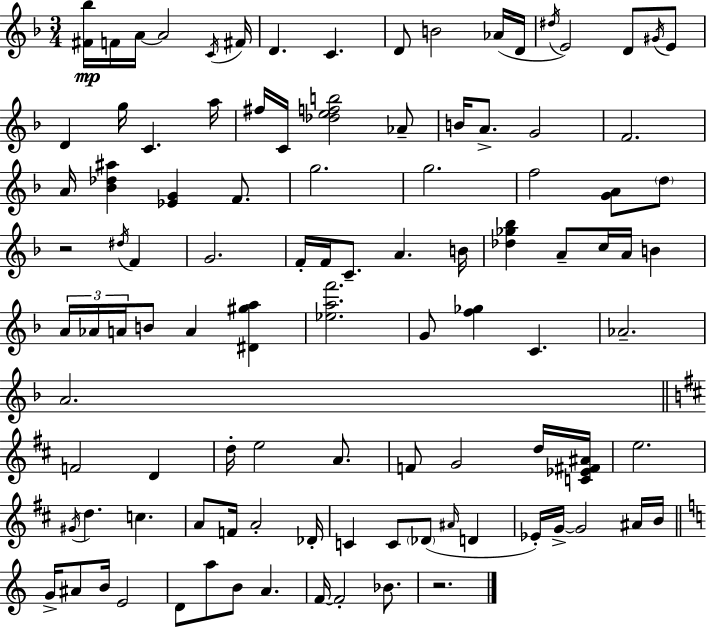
{
  \clef treble
  \numericTimeSignature
  \time 3/4
  \key d \minor
  <fis' bes''>16\mp f'16 a'16~ a'2 \acciaccatura { c'16 } fis'16 | d'4. c'4. | d'8 b'2 aes'16( d'16 | \acciaccatura { dis''16 } e'2) d'8 \acciaccatura { gis'16 } e'8 | \break d'4 g''16 c'4. a''16 | fis''16 c'16 <des'' e'' f'' b''>2 aes'8-- | b'16 a'8.-> g'2 | f'2. | \break a'16 <bes' des'' ais''>4 <ees' g'>4 f'8. | g''2. | g''2. | f''2 <g' a'>8 \parenthesize d''8 | \break r2 \acciaccatura { dis''16 } f'4 | g'2. | f'16-. f'16 c'8.-- a'4. b'16 | <des'' ges'' bes''>4 a'8-- c''16 a'16 b'4 | \break \tuplet 3/2 { a'16 aes'16 a'16 } b'8 a'4 <dis' gis'' a''>4 | <ees'' a'' f'''>2. | g'8 <f'' ges''>4 c'4. | aes'2.-- | \break a'2. | \bar "||" \break \key d \major f'2 d'4 | d''16-. e''2 a'8. | f'8 g'2 d''16 <c' ees' fis' ais'>16 | e''2. | \break \acciaccatura { gis'16 } d''4. c''4. | a'8 f'16 a'2-. des'16-. | c'4 c'8 \parenthesize des'8( \grace { ais'16 } d'4 | ees'16-.) g'16->~ g'2 ais'16 b'16 | \break \bar "||" \break \key c \major g'16-> ais'8 b'16 e'2 | d'8 a''8 b'8 a'4. | f'16~ f'2-. bes'8. | r2. | \break \bar "|."
}